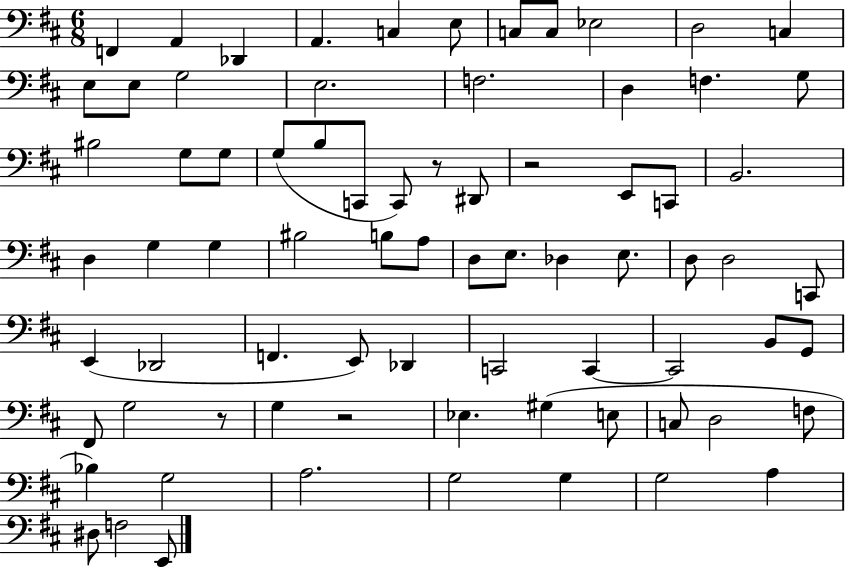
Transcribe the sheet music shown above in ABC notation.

X:1
T:
M:6/8
L:1/8
K:D clef=bass
=F,,2 A,,2 _D,,2 | A,,3 =C,2 E, | =C, =C, _E,4 | D,4 =C,2 |
E, E, G,4 | E,6 | =F,6 | D,2 =F,3 G, |
^B,4 G, G, | (G, B, =C,, =C,,) z ^D,, | z4 E,, =C,, | B,,6 |
D,2 G,2 G,2 | ^B,4 =B, A, | D, E,3/2 _D,2 E,3/2 | D, D,4 =C,, |
(E,,2 _D,,4 | =F,,3 E,,) _D,,2 | =C,,4 =C,,2- | =C,,4 B,, G,, |
F,, G,4 z | G,2 z4 | _E,3 (^G,2 =E, | =C, D,4 =F, |
_B,2) G,4 | A,6 | G,4 G,2 | G,4 A,2 |
^D, =F,4 E,, |]